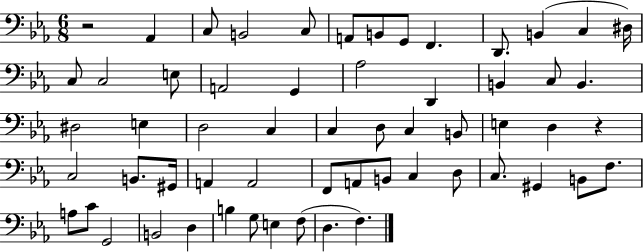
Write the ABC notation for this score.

X:1
T:
M:6/8
L:1/8
K:Eb clef=bass
z4 A,,2 | C, =B,,4 C, | =A,, =B,, G,, F,,3 | D,,3/2 (=B,,2 C,2 ^D,/2) |
C, C,4 =E, | =A,,4 G,,2 | A,4 D,,2 | =B,,2 C, =B,,3 |
^D,4 =E,2 | D,4 C,2 | C,2 D, C,2 =B,, | =E,2 D,2 z2 |
C,4 =B,,3/2 ^G,,/2 | =A,,2 =A,,4 | F,, =A,, =B,, C,2 D, | C,3/2 ^G,,2 =B,, F,3/2 |
=A, C G,,4 | =B,,4 D,2 | =B,2 G, =E,2 (F, | D,3 F,3) |]